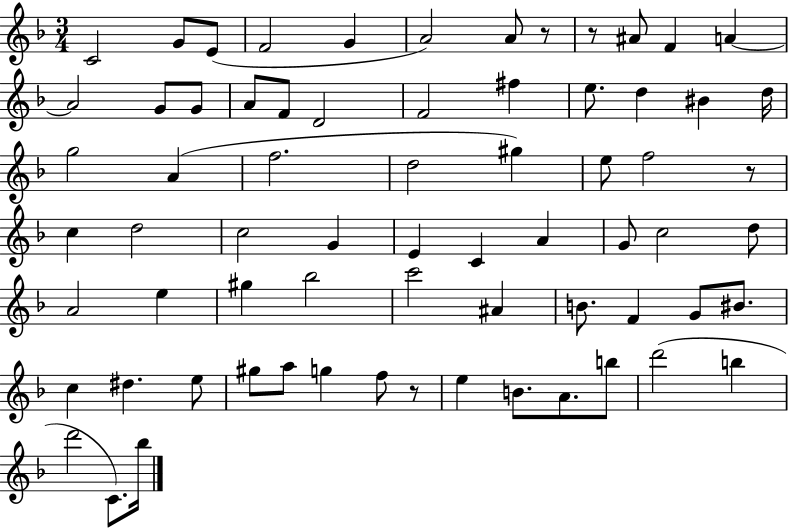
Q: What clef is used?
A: treble